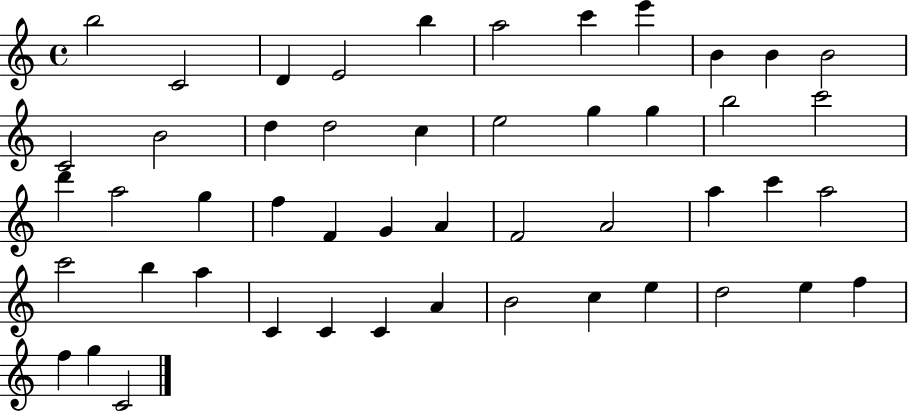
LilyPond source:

{
  \clef treble
  \time 4/4
  \defaultTimeSignature
  \key c \major
  b''2 c'2 | d'4 e'2 b''4 | a''2 c'''4 e'''4 | b'4 b'4 b'2 | \break c'2 b'2 | d''4 d''2 c''4 | e''2 g''4 g''4 | b''2 c'''2 | \break d'''4 a''2 g''4 | f''4 f'4 g'4 a'4 | f'2 a'2 | a''4 c'''4 a''2 | \break c'''2 b''4 a''4 | c'4 c'4 c'4 a'4 | b'2 c''4 e''4 | d''2 e''4 f''4 | \break f''4 g''4 c'2 | \bar "|."
}